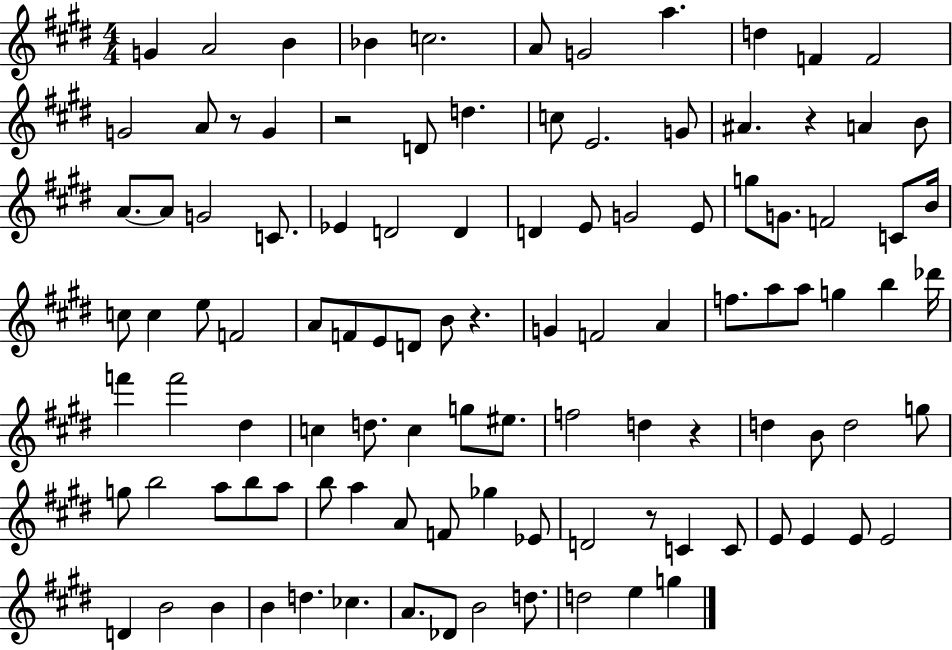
G4/q A4/h B4/q Bb4/q C5/h. A4/e G4/h A5/q. D5/q F4/q F4/h G4/h A4/e R/e G4/q R/h D4/e D5/q. C5/e E4/h. G4/e A#4/q. R/q A4/q B4/e A4/e. A4/e G4/h C4/e. Eb4/q D4/h D4/q D4/q E4/e G4/h E4/e G5/e G4/e. F4/h C4/e B4/s C5/e C5/q E5/e F4/h A4/e F4/e E4/e D4/e B4/e R/q. G4/q F4/h A4/q F5/e. A5/e A5/e G5/q B5/q Db6/s F6/q F6/h D#5/q C5/q D5/e. C5/q G5/e E#5/e. F5/h D5/q R/q D5/q B4/e D5/h G5/e G5/e B5/h A5/e B5/e A5/e B5/e A5/q A4/e F4/e Gb5/q Eb4/e D4/h R/e C4/q C4/e E4/e E4/q E4/e E4/h D4/q B4/h B4/q B4/q D5/q. Cb5/q. A4/e. Db4/e B4/h D5/e. D5/h E5/q G5/q